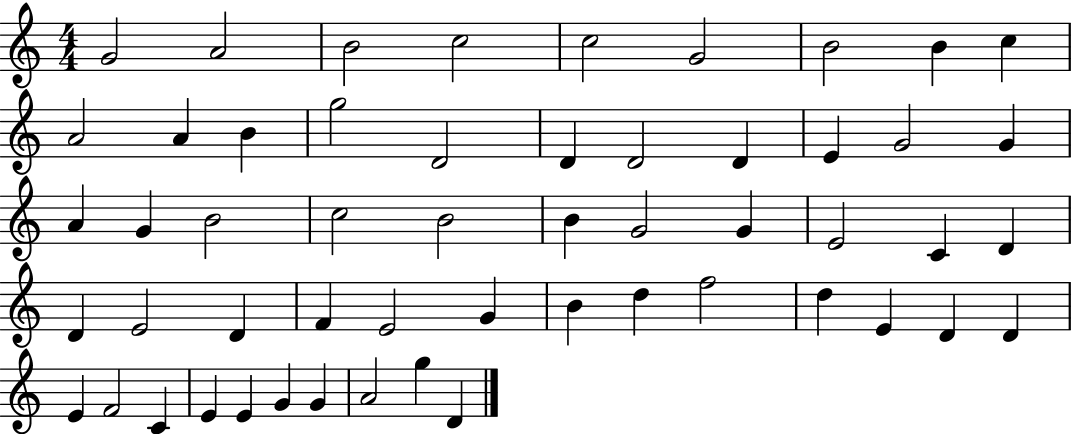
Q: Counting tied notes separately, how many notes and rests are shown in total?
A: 54